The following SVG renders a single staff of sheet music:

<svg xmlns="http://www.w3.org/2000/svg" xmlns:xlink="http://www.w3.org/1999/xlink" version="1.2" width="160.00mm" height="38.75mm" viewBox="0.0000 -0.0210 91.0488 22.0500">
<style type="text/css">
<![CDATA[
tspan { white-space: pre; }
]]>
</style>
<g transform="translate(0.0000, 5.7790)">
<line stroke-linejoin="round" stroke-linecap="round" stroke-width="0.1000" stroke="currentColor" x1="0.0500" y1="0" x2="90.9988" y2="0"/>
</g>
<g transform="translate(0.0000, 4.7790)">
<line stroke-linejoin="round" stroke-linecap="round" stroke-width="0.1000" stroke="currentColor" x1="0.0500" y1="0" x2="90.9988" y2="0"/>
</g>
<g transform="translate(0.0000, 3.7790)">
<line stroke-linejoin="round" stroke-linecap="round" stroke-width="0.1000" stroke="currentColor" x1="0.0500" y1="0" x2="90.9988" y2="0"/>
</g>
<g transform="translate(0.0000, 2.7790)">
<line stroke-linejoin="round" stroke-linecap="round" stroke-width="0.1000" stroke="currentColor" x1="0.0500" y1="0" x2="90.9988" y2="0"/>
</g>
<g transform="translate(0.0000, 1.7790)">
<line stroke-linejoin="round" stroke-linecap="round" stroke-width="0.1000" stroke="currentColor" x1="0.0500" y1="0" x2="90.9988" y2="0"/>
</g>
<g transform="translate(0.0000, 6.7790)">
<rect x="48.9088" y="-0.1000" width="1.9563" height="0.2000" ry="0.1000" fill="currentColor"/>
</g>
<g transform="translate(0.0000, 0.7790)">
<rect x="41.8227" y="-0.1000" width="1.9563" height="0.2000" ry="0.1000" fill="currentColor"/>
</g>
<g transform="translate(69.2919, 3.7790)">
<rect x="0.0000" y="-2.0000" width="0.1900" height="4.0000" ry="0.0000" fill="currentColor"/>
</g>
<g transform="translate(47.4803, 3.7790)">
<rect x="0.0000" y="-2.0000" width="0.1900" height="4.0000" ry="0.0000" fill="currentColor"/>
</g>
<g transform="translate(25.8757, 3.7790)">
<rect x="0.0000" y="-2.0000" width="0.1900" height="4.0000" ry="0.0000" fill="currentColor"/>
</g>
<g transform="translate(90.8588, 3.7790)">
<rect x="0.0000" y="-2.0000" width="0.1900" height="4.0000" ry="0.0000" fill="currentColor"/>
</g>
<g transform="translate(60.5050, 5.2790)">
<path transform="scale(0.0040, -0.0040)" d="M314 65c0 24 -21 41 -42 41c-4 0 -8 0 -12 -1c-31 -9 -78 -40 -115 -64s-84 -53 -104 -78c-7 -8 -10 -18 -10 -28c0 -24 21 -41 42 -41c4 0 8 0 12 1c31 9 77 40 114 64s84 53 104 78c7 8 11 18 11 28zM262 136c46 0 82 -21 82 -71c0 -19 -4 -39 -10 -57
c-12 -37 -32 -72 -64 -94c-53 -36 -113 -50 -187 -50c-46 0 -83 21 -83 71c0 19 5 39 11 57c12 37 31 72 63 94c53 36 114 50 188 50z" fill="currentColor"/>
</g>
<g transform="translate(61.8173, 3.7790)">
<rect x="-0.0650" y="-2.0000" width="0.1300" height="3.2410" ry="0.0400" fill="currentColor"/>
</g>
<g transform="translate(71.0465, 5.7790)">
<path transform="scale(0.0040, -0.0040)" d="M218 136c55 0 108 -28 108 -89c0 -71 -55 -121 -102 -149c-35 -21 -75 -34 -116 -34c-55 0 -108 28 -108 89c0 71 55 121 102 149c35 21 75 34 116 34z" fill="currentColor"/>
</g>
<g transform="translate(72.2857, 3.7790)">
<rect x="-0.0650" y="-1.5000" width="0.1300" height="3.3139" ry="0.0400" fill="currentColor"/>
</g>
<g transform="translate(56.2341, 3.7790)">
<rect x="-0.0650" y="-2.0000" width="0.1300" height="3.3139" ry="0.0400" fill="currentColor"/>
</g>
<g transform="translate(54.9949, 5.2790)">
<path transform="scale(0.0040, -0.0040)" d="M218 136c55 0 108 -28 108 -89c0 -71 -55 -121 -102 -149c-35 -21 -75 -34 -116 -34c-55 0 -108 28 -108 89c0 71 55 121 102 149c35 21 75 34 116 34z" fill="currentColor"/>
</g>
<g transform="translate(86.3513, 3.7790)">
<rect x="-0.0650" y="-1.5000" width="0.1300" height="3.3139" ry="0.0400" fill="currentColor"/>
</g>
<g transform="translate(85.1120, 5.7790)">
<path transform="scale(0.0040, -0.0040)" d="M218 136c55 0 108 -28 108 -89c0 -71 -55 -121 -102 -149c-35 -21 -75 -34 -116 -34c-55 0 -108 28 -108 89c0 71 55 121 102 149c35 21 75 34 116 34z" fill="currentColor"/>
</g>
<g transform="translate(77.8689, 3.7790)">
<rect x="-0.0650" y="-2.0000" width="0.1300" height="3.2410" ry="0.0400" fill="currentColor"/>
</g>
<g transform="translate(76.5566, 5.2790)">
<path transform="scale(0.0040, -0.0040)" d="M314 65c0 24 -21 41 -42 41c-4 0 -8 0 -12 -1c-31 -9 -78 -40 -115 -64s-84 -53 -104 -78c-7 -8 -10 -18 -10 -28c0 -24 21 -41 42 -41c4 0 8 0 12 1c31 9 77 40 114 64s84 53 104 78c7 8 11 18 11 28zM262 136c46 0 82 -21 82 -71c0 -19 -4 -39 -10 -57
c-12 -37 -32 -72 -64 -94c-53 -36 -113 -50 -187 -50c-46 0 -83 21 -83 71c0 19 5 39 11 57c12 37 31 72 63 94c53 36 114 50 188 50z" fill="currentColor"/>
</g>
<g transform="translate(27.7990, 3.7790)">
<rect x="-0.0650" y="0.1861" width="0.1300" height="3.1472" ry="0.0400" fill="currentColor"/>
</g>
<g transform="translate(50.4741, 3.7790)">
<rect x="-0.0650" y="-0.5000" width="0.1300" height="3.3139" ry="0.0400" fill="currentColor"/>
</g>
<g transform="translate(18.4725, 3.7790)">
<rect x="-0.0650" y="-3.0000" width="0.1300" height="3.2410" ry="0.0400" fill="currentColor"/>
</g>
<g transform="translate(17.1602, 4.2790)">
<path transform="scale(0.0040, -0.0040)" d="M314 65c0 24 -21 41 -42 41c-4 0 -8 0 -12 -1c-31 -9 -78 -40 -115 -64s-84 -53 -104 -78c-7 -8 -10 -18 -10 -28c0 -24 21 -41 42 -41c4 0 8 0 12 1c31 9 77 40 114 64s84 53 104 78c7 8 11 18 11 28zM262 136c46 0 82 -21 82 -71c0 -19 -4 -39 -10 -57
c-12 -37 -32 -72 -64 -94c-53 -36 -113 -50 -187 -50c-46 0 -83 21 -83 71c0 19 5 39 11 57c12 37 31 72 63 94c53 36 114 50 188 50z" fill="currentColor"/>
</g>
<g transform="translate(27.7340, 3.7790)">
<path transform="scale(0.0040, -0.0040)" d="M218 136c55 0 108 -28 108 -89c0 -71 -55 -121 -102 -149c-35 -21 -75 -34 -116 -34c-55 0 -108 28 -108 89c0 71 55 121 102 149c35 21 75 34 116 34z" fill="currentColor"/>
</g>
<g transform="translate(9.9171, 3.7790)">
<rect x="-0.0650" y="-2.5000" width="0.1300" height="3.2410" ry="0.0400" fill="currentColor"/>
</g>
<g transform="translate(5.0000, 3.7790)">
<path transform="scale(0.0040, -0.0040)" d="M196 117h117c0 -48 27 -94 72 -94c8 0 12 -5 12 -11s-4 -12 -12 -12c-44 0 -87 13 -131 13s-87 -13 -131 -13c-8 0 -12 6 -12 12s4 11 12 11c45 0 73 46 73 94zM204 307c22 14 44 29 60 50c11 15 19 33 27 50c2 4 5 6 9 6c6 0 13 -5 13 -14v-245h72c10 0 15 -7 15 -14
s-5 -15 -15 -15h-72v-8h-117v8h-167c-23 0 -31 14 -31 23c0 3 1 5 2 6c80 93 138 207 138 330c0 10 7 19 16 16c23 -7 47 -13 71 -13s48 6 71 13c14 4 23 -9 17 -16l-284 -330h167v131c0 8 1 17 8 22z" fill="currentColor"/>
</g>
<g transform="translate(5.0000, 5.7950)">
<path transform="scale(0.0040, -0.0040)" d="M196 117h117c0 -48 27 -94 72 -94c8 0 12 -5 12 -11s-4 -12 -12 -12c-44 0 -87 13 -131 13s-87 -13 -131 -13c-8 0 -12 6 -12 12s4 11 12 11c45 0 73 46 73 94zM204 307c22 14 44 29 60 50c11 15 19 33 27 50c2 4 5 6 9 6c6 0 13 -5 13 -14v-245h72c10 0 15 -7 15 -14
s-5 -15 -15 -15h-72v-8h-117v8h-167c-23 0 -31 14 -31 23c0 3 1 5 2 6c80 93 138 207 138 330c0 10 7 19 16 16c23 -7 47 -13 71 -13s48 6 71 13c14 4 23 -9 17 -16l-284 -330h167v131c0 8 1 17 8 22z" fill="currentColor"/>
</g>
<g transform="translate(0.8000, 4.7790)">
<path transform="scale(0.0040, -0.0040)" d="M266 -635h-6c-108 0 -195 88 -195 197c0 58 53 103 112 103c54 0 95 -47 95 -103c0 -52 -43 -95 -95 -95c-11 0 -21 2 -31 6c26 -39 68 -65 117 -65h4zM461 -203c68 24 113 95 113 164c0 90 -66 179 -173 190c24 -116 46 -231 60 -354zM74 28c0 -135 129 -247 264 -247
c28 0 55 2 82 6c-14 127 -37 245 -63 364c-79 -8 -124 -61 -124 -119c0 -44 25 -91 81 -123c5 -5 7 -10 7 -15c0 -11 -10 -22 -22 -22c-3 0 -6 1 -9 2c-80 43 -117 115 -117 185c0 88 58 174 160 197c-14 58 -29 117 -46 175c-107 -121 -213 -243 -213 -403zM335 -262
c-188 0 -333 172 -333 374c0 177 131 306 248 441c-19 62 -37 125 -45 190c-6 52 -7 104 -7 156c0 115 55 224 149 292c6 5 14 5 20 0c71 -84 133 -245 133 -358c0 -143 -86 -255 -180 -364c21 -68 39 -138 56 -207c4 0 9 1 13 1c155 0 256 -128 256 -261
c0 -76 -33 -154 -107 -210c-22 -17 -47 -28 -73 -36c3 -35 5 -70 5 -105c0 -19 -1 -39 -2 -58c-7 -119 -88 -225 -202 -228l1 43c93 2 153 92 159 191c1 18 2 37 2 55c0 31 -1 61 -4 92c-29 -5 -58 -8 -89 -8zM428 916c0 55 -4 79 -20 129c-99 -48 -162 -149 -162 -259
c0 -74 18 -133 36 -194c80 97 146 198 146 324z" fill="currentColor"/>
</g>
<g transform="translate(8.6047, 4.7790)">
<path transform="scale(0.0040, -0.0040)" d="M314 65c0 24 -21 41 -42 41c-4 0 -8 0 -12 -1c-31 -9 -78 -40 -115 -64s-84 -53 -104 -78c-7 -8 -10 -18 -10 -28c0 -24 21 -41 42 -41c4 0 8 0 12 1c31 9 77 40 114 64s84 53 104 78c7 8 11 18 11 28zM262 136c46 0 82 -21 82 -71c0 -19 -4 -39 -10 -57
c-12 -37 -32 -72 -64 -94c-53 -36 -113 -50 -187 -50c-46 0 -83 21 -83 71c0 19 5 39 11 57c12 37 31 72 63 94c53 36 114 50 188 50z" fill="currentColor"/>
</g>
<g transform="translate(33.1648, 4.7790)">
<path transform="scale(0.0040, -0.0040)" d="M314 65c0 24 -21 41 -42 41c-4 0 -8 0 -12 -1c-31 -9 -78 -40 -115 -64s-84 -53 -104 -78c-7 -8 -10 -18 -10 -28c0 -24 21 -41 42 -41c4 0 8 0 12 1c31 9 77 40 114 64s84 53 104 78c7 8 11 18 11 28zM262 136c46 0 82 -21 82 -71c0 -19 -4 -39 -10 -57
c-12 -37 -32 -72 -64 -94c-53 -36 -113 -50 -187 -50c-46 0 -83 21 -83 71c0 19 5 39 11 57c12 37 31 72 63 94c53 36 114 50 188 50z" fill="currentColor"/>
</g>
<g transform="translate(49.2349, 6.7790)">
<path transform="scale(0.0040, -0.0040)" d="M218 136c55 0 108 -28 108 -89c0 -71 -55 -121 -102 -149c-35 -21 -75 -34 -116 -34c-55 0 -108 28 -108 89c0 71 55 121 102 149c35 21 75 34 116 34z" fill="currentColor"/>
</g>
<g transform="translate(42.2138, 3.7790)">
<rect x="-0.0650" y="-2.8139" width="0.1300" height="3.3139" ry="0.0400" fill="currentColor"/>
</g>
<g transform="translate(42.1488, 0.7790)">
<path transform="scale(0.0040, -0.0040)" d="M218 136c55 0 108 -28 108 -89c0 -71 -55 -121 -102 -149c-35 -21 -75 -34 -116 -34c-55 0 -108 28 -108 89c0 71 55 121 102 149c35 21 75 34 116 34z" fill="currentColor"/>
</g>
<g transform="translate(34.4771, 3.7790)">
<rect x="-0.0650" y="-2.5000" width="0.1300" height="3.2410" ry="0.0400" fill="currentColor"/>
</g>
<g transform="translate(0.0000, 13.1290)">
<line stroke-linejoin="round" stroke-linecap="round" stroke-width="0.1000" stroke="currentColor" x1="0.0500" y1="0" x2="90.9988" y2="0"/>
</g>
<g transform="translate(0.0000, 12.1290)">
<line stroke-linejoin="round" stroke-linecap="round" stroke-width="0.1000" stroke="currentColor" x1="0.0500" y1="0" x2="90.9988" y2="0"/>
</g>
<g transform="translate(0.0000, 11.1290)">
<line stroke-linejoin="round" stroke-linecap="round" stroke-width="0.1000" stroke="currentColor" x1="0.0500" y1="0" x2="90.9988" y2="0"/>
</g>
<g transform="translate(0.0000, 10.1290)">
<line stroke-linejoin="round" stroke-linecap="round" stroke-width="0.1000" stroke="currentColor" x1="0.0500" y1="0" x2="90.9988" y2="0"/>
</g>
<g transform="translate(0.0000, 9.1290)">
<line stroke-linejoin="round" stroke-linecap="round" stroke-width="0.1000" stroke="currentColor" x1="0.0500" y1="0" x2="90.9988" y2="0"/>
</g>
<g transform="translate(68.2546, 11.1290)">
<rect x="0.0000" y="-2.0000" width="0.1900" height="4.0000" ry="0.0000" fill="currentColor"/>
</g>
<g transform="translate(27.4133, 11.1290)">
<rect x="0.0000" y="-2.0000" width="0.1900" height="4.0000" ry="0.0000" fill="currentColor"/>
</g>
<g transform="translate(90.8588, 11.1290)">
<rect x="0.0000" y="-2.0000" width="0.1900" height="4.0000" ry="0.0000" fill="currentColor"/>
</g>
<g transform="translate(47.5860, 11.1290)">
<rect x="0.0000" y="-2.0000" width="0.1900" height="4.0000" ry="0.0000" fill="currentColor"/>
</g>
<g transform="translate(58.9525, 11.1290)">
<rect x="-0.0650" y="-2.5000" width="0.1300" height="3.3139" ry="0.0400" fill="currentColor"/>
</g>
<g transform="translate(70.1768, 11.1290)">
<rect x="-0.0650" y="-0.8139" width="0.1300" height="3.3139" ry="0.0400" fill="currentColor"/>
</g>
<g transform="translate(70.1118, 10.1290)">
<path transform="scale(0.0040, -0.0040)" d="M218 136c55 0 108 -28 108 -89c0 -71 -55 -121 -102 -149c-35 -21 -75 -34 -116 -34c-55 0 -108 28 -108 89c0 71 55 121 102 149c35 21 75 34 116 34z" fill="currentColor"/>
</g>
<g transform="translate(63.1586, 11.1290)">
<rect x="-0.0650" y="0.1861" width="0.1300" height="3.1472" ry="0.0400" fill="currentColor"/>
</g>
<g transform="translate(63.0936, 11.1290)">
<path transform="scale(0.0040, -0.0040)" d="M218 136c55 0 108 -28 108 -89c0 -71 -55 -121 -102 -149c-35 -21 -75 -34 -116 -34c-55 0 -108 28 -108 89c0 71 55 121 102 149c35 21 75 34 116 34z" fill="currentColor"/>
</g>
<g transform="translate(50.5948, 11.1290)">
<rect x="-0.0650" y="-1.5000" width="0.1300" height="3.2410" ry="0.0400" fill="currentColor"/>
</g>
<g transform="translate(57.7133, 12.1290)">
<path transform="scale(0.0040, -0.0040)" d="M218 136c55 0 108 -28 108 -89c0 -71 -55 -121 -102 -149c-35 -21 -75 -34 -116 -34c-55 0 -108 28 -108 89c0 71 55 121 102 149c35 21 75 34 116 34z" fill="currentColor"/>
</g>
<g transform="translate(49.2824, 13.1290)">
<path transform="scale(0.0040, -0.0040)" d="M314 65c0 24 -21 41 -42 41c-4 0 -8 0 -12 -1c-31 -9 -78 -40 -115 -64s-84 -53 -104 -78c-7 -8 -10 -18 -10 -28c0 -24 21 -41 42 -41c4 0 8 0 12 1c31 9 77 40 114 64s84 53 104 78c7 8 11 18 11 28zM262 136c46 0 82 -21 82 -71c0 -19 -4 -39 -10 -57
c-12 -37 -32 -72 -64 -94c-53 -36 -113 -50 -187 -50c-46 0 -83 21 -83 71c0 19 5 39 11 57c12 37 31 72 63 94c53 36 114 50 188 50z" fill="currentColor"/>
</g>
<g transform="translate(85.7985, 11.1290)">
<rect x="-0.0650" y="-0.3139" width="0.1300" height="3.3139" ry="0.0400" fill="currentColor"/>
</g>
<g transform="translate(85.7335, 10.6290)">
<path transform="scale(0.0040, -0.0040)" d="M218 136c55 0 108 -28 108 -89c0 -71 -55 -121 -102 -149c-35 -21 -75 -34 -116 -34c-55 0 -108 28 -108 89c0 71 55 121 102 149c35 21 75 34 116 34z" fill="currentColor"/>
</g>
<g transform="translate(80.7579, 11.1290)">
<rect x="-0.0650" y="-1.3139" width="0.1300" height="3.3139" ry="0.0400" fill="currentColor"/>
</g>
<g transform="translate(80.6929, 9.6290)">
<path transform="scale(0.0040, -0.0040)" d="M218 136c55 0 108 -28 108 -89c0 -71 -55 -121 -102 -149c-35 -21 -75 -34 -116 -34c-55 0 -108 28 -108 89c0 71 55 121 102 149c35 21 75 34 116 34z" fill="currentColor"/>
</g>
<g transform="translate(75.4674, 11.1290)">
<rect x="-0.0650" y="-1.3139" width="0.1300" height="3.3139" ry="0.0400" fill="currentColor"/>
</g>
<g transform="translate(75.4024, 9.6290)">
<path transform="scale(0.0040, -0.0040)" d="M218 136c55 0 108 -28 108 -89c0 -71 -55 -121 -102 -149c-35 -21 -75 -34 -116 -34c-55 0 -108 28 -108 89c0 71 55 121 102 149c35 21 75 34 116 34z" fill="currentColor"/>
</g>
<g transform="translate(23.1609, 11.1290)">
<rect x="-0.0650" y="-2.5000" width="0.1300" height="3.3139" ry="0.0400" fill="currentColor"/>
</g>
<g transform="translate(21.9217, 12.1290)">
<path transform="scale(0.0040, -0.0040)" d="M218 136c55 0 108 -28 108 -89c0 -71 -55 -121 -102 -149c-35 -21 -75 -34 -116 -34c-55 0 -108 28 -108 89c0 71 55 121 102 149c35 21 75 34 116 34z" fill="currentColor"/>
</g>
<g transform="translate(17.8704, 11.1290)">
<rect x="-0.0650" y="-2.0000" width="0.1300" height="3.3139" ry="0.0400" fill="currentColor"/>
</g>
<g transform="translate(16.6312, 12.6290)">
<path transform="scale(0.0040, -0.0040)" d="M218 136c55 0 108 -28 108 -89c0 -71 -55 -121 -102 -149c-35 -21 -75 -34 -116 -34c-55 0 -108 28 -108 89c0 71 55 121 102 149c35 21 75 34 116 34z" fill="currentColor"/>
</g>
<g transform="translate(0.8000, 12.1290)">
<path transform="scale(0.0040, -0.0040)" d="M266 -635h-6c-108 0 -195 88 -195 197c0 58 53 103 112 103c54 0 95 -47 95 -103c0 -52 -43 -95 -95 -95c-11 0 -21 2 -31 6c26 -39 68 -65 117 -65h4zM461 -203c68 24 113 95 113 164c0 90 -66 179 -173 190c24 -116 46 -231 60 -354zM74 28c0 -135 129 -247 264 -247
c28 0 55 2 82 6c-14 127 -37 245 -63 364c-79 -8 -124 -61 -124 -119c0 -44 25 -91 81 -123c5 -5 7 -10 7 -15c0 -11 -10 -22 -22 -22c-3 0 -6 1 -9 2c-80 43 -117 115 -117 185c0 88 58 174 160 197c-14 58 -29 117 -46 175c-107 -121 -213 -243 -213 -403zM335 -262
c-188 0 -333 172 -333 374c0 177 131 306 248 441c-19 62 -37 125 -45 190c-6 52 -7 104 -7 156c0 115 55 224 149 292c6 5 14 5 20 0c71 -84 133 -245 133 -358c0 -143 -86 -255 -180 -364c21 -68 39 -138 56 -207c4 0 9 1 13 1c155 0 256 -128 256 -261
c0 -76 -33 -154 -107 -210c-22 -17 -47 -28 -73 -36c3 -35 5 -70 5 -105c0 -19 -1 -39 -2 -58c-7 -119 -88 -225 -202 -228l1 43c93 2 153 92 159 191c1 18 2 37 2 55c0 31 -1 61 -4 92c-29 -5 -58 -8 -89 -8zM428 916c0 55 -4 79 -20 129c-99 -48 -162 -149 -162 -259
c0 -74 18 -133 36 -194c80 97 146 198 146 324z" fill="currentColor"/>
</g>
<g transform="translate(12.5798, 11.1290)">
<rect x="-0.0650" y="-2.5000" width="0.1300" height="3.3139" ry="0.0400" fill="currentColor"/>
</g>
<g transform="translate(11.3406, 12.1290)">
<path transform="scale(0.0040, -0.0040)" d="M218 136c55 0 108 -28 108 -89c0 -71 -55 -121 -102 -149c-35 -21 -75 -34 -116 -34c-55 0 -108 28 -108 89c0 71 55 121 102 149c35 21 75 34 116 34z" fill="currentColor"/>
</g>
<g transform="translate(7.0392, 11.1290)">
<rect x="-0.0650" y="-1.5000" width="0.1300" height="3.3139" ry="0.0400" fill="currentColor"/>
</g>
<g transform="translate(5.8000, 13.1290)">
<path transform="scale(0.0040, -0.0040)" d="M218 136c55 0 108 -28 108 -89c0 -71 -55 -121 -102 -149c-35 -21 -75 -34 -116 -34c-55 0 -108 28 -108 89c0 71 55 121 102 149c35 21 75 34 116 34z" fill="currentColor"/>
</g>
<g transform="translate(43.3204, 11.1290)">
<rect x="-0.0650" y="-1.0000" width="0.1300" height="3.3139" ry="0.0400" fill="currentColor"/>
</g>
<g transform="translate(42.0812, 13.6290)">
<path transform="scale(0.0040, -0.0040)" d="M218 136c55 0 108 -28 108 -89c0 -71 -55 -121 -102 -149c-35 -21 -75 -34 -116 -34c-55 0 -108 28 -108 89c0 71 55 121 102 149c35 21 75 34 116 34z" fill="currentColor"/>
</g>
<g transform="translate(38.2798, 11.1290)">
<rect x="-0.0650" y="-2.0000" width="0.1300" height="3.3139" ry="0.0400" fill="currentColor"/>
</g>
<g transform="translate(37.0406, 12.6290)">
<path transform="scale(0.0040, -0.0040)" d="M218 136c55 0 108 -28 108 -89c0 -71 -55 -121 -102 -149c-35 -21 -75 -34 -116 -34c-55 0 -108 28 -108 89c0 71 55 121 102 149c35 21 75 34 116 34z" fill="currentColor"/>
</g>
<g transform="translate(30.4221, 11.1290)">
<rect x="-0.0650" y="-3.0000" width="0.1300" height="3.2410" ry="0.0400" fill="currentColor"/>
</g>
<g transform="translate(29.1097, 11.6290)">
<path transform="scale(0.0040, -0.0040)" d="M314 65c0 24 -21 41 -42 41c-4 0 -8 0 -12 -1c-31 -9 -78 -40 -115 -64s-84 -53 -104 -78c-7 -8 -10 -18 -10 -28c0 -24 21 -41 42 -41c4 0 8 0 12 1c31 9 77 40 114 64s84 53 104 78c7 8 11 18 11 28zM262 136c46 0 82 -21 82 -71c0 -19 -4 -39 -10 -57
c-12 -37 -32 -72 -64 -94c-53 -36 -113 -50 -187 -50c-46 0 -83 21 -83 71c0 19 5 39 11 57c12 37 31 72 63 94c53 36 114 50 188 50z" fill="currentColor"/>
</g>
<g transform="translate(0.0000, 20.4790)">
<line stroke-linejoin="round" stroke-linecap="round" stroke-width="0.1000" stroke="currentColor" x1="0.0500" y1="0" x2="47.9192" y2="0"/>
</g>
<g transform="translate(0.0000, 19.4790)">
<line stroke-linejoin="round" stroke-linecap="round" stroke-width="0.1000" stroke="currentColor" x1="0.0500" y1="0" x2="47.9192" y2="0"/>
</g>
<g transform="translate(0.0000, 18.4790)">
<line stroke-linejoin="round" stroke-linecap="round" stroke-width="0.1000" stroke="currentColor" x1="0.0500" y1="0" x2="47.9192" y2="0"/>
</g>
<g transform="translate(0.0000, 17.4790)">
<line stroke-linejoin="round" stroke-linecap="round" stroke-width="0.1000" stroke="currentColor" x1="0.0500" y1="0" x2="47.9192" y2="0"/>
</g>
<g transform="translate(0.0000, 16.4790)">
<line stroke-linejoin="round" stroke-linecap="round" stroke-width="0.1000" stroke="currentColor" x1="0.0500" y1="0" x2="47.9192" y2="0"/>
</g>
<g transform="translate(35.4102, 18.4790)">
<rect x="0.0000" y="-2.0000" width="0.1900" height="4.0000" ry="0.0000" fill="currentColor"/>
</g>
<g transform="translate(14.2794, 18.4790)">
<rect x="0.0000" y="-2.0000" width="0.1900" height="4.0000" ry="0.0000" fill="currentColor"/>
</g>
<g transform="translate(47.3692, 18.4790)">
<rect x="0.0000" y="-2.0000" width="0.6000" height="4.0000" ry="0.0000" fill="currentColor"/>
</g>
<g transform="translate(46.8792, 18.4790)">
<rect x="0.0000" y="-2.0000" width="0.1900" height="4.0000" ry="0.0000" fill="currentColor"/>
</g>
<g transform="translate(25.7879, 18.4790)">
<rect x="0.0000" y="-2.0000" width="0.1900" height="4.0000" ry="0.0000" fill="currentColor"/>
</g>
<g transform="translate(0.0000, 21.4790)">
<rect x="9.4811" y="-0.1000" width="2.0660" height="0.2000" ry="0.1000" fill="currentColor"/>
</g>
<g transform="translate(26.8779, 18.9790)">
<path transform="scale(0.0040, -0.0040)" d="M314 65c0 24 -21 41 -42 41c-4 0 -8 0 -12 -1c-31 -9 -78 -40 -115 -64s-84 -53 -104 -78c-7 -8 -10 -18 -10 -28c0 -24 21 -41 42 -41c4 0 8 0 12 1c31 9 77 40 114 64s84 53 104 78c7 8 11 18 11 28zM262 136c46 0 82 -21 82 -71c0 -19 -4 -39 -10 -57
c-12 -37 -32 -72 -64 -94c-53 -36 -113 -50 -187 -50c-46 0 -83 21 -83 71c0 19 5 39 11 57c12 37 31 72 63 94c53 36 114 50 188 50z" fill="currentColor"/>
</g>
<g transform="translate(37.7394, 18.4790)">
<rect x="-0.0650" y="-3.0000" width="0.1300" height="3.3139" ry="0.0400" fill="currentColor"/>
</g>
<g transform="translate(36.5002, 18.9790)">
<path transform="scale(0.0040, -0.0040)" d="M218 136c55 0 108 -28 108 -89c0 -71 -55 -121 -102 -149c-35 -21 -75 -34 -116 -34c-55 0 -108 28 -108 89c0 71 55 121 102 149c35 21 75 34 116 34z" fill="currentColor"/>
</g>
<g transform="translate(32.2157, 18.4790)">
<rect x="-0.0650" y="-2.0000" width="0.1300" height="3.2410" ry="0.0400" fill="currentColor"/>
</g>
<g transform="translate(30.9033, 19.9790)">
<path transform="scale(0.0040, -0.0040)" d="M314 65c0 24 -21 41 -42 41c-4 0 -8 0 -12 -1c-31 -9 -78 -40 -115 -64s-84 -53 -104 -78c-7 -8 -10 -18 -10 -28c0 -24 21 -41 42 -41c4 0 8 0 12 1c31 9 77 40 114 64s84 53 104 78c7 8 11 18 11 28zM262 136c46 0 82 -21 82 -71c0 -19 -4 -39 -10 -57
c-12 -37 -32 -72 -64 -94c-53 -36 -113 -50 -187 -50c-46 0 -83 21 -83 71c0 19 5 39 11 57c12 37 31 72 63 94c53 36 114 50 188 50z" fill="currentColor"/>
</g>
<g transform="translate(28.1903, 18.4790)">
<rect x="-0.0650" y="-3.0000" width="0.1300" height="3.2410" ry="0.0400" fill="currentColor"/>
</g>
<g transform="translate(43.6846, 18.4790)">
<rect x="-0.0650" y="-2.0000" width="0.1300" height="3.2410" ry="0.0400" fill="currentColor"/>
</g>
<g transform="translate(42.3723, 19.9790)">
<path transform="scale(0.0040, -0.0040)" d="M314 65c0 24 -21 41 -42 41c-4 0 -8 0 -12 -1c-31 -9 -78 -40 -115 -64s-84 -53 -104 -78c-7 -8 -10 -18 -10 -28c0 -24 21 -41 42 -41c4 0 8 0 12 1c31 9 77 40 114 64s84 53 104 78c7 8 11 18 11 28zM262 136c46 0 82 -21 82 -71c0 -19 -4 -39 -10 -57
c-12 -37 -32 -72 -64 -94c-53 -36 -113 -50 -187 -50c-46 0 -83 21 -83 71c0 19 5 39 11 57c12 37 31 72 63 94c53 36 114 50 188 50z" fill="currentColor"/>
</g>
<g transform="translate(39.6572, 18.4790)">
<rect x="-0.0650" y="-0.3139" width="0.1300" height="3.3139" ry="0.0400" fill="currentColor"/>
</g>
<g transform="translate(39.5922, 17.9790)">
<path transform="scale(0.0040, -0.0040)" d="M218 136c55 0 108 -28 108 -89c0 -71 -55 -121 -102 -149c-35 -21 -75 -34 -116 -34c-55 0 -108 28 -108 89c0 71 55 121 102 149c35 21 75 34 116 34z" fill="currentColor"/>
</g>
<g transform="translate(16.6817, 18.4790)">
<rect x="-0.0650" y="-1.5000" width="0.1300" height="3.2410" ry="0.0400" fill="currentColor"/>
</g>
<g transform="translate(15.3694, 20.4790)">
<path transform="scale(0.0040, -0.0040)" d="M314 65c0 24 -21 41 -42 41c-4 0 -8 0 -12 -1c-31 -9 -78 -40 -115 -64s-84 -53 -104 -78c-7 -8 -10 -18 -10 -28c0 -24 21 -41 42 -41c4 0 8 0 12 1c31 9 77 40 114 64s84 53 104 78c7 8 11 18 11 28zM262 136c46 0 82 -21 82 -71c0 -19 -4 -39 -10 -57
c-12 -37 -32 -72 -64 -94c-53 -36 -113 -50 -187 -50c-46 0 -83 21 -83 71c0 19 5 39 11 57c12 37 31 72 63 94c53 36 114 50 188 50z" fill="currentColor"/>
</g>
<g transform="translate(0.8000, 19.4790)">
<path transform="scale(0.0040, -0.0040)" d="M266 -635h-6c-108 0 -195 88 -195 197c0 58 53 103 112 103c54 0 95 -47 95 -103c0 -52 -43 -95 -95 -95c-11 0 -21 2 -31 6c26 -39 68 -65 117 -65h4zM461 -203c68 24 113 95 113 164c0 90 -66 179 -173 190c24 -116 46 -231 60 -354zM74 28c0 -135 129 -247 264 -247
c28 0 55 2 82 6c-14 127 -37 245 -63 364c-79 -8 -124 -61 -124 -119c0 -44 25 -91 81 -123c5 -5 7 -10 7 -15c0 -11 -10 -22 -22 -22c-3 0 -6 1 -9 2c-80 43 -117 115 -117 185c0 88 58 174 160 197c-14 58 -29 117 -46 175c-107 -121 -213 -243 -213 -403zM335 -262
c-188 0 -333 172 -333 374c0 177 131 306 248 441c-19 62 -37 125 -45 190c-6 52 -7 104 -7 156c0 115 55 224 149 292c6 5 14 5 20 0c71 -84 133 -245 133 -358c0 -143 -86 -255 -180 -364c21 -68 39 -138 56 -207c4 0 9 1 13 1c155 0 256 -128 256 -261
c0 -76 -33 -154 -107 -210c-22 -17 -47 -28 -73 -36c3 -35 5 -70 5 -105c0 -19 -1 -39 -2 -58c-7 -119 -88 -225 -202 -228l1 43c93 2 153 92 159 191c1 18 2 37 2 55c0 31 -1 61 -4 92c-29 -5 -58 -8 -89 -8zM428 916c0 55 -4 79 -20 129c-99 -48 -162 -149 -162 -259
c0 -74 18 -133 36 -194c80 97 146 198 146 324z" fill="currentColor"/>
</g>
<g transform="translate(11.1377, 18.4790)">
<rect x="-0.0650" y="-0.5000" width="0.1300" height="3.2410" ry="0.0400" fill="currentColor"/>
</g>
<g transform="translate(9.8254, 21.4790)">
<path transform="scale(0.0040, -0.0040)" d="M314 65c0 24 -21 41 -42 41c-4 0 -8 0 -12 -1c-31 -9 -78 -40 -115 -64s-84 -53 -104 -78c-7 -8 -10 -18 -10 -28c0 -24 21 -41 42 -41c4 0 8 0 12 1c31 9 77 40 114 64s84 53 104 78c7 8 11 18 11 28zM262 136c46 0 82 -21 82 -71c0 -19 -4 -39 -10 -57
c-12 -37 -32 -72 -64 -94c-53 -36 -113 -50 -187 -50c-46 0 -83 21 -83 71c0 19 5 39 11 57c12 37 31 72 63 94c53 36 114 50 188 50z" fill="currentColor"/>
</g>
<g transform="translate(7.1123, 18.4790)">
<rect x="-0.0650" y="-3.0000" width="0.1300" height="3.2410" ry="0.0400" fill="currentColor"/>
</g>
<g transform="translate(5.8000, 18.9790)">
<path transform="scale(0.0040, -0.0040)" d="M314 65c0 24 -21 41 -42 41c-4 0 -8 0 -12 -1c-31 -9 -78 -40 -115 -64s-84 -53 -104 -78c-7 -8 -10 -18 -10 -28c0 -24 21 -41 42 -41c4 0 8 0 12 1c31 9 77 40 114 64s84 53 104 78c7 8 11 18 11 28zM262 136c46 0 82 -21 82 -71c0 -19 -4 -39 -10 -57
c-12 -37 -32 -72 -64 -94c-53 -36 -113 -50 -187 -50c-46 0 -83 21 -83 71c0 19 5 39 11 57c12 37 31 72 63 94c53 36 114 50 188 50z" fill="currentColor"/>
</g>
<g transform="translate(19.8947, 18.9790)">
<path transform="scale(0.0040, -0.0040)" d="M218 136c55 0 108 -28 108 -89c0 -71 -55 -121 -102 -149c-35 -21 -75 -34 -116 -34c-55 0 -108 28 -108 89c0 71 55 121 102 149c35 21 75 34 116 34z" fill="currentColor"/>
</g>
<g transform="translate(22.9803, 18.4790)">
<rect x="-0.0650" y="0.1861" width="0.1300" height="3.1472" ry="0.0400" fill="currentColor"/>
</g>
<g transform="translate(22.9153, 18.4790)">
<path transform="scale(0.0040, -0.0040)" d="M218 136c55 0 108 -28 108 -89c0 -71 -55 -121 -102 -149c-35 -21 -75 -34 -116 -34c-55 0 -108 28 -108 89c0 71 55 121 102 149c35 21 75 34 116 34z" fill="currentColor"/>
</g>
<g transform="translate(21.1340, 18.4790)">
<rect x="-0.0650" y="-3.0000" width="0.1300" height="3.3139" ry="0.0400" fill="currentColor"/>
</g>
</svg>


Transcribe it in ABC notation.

X:1
T:
M:4/4
L:1/8
K:C
G4 A4 | B2 G4 a2 | C2 F2 F4 | E2 F4 E2 |
E2 G2 F2 G2 | A4 F2 D2 | E4 G2 B2 | d2 e2 e2 c2 |
A4 C4 | E4 A2 B2 | A4 F4 | A2 c2 F4 |]